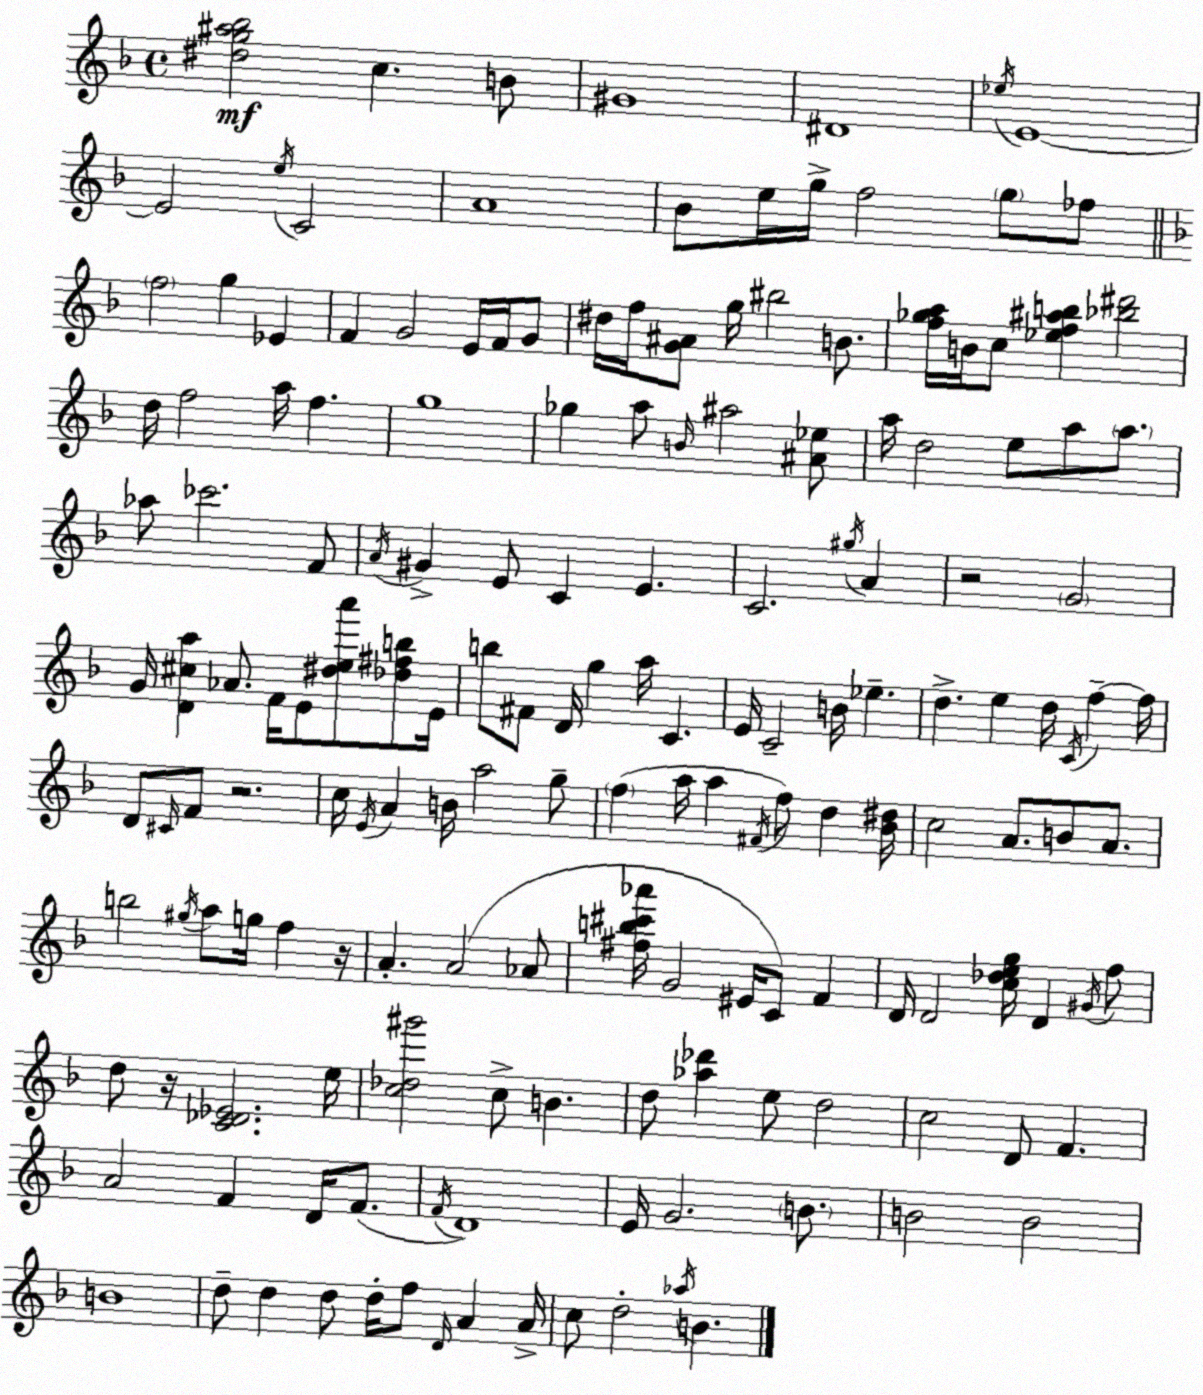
X:1
T:
M:C
L:1/8
K:Dm
!mf![^dg^ab]4 c3 =B | ^G8 | ^D8 | {/_e/2} =E8- |
E4 {/e/2} C4 | A8 | B e/2 !accent!g/2 f4 g _f ||
K:Dm
f4 g2 _E2 | F2 G4 E/2 F/2 G | ^d/2 f/2 [G^A] g/2 ^b4 =B3/2 | [f_ga]/2 =B/2 c [_ef^a=b]2 [_b^d']4 |
d/2 f4 a/2 f3 | g8 | _g2 a {=B/2} ^a4 [^A_e] | a/2 d4 e a a3/2 |
_a _c'6 F | {/A/2} !accent!^G2 E C2 E3 | C6 {/^g/2} A2 | z4 G4 |
G/2 [D^ca]2 _A3/2 F/2 E [^de=a'] [_d^f=b] E/2 | =b ^F D/2 g2 a/2 C3 | E/2 !tenuto!C4 =B/2 !tenuto!_e3 | !accent!d3 e2 d/2 {/C/2} !tenuto!f2- f/2 |
D {^C/2} F z6 | c/2 {/E/2} A2 =B/2 a4 !tenuto!g | (f2 a/2 a2 {/^F/2} =f) d2 [B^d]/2 | c4 A3/2 =B A3/2 |
=b4 {/^g/2} a =g/2 f2 z/2 | .A3 (A4 _A | [^f=b^c'_a']/2 G4 ^E/2 =C) =F2 | D/2 D4 [c_deg]/2 =D2 {/^G/2} f |
d z/2 [C_D_E]6 =e/2 | [c_d^g']4 !accent!c =B3 | d [_a_d']2 e =d4 | c4 D F3 |
A4 F2 D/2 (F3/2 | {/F/2} D8) | E/2 G6 =B3/2 | =B4 =B4 |
=B8 | !tenuto!d d2 d .d/2 f {D/2} A2 !accent!A/2 | c .d4 {/_a/2} =B3 |]